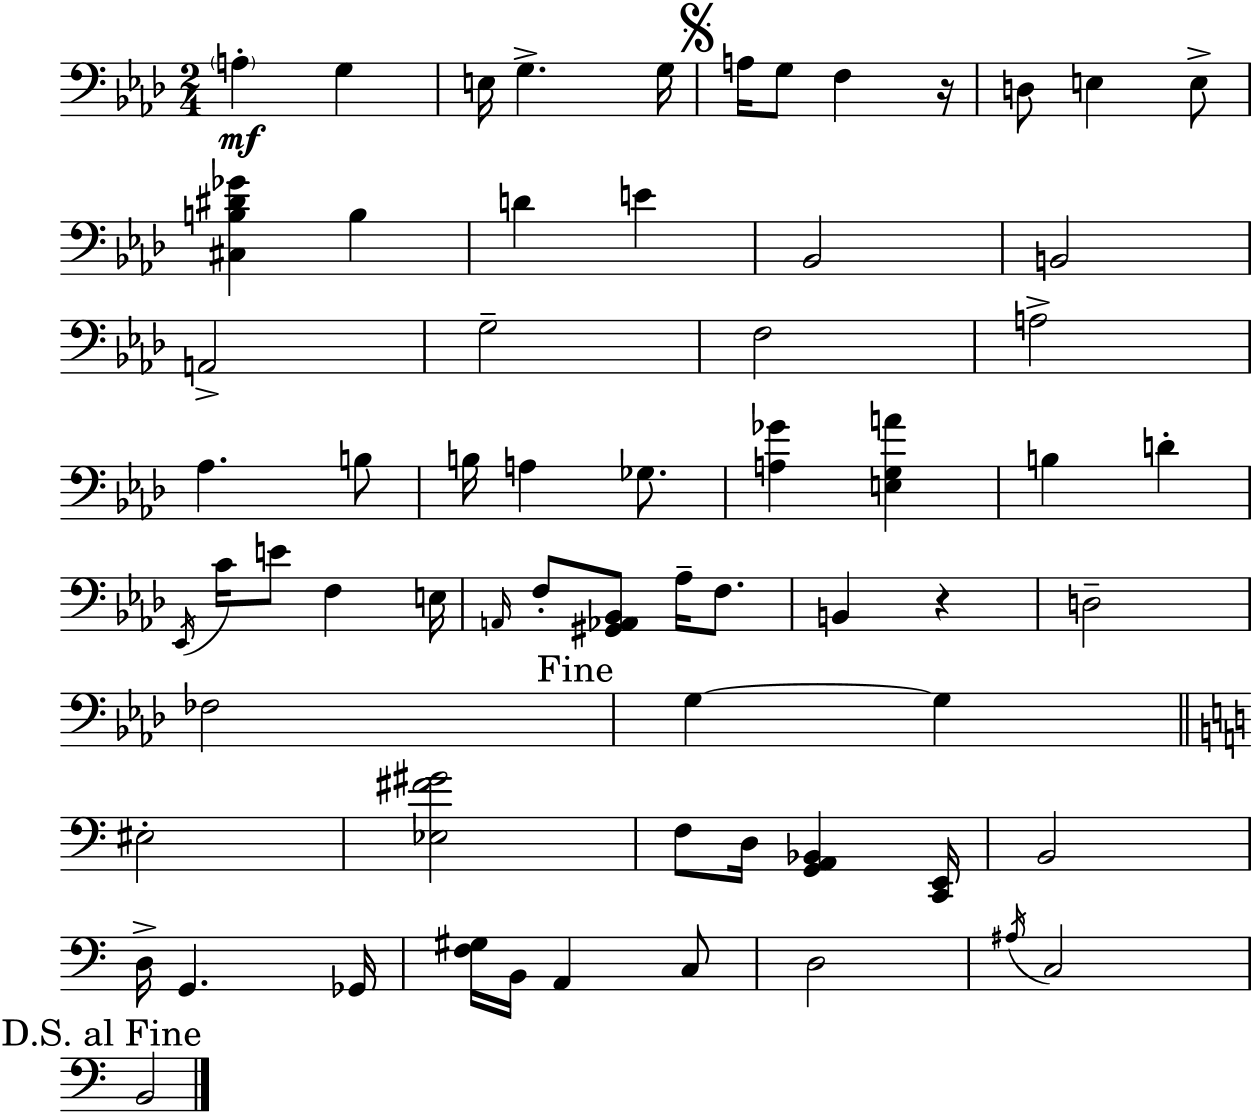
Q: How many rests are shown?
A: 2